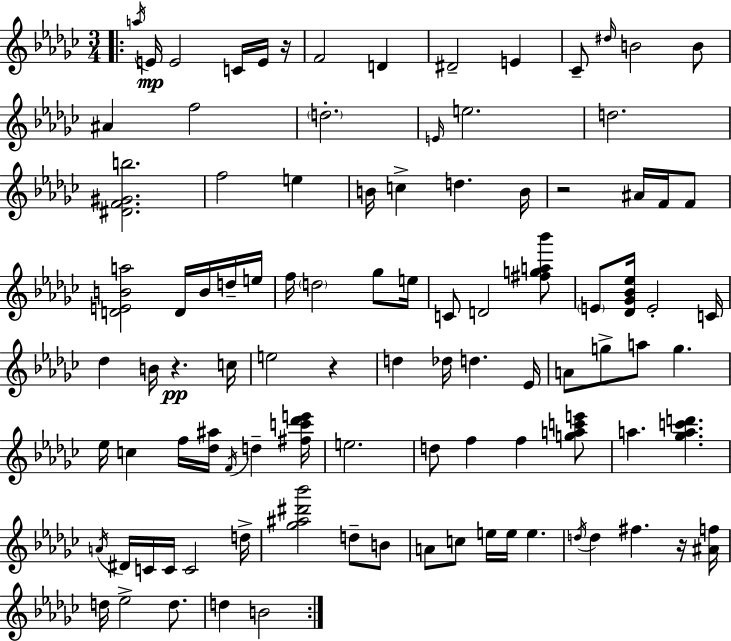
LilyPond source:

{
  \clef treble
  \numericTimeSignature
  \time 3/4
  \key ees \minor
  \repeat volta 2 { \bar ".|:" \acciaccatura { a''16 }\mp e'16 e'2 c'16 e'16 r16 | f'2 d'4 | dis'2-- e'4 | ces'8-- \grace { dis''16 } b'2 b'8 | \break ais'4 f''2 | \parenthesize d''2.-. | \grace { e'16 } e''2. | d''2. | \break <dis' f' gis' b''>2. | f''2 e''4 | b'16 c''4-> d''4. b'16 | r2 ais'16 f'16 f'8 | \break <d' e' b' a''>2 d'16 b'16 d''16-- e''16 | f''16 \parenthesize d''2 ges''8 e''16 | c'8 d'2 <fis'' g'' a'' bes'''>8 | \parenthesize e'8 <des' ges' bes' ees''>16 e'2-. c'16 | \break des''4 b'16 r4.\pp c''16 | e''2 r4 | d''4 des''16 d''4. ees'16 | a'8 g''8-> a''8 g''4. | \break ees''16 c''4 f''16 <des'' ais''>16 \acciaccatura { f'16 } d''4-- <fis'' c''' des''' e'''>16 | e''2. | d''8 f''4 f''4 <g'' a'' c''' e'''>8 | a''4. <ges'' a'' c''' d'''>4. | \break \acciaccatura { a'16 } dis'16 c'16 c'16 c'2 d''16-> | <ges'' ais'' dis''' bes'''>2 d''8-- b'8 | a'8 c''8 e''16 e''16 e''4. | \acciaccatura { d''16 } d''4 fis''4. r16 <ais' f''>16 | \break d''16 ees''2-> d''8. | d''4 b'2 | }
}